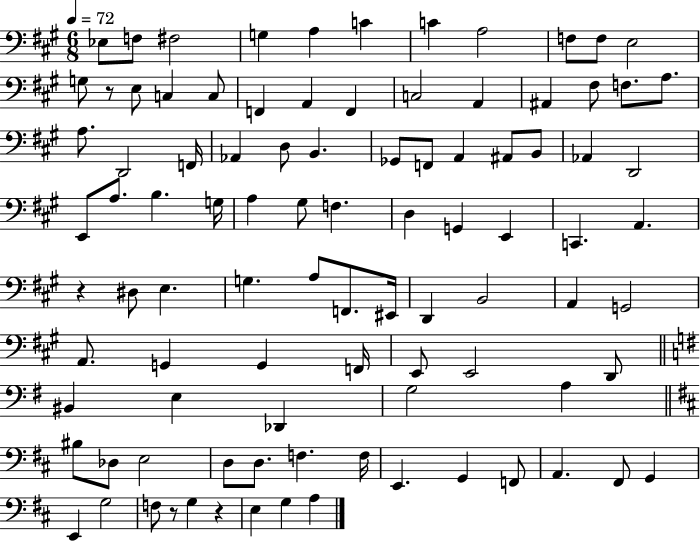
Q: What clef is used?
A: bass